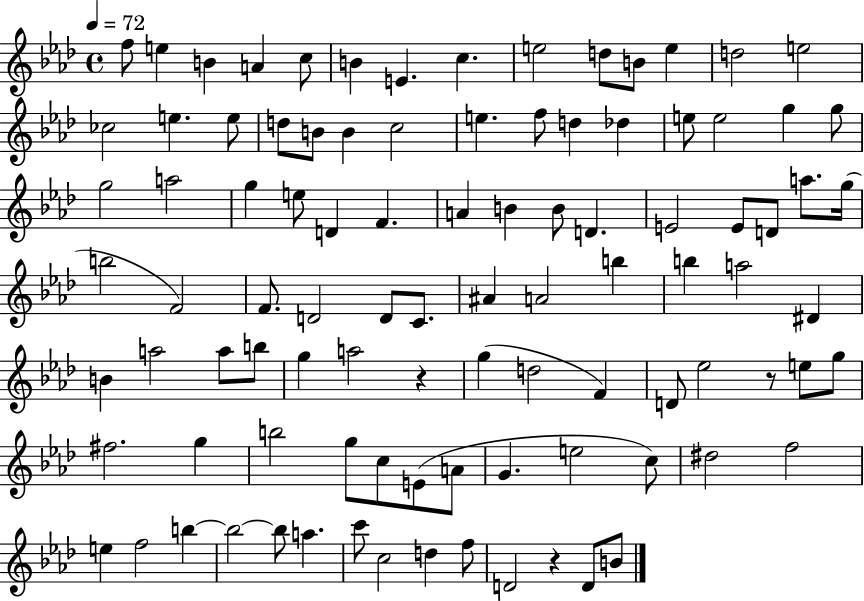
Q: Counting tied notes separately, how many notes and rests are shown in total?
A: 97